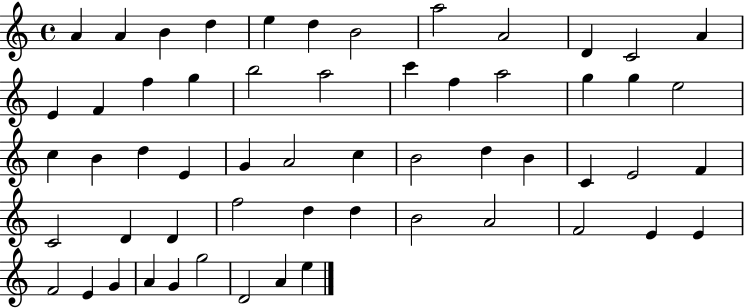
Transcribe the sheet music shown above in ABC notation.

X:1
T:
M:C
L:1/8
K:C
A2 A2 B2 d2 | e2 d2 B4 | a4 A4 | D2 C4 A2 |
E2 F2 f2 g2 | b4 a4 | c'2 f2 a4 | g2 g2 e4 |
c2 B2 d2 E2 | G2 A4 c2 | B4 d2 B2 | C2 E4 F2 |
C4 D2 D2 | f4 d2 d2 | B4 A4 | F4 E2 E2 |
F4 E2 G2 | A2 G2 g4 | D4 A2 e2 |]